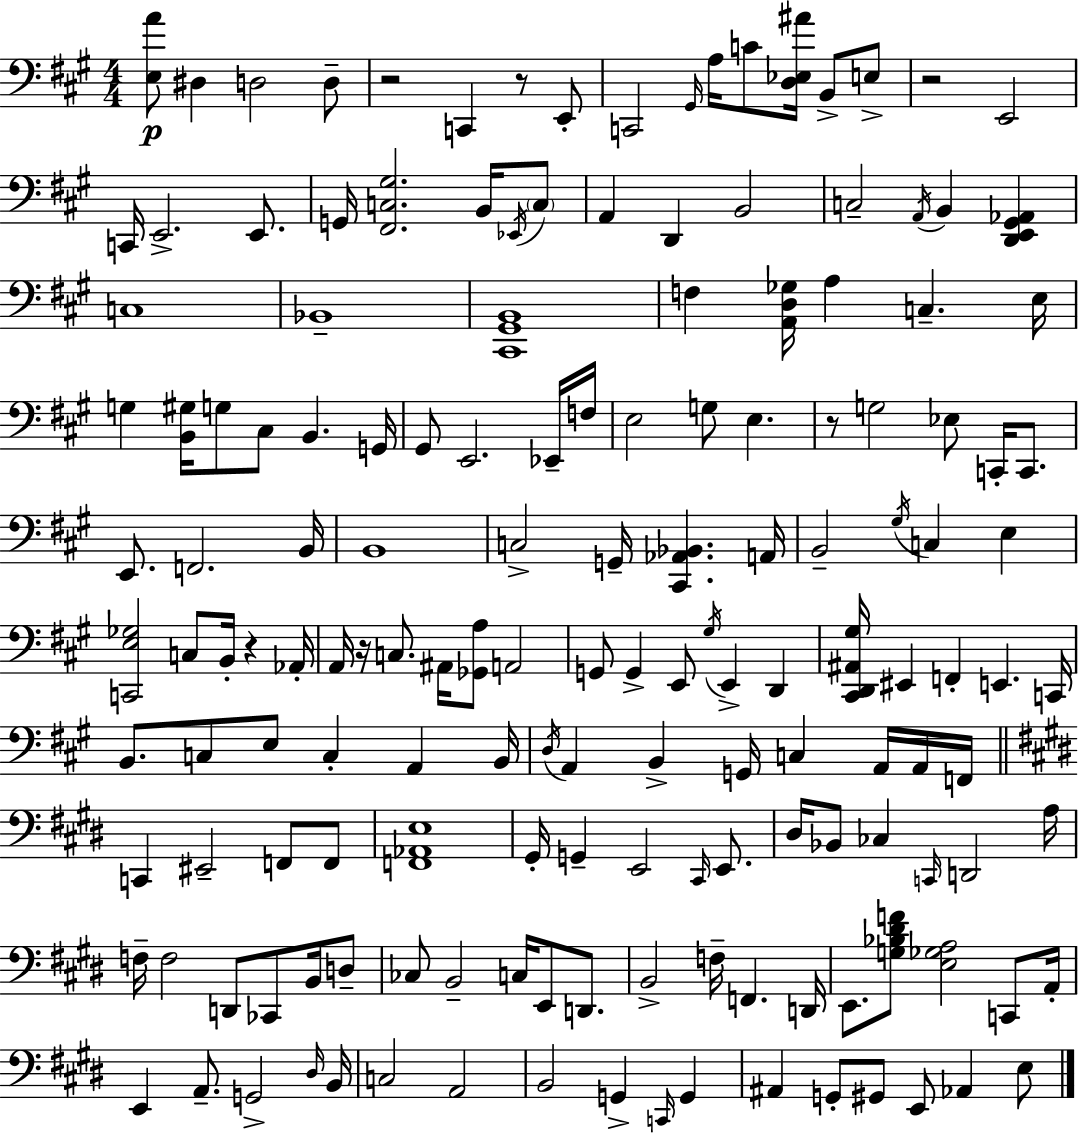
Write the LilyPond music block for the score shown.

{
  \clef bass
  \numericTimeSignature
  \time 4/4
  \key a \major
  <e a'>8\p dis4 d2 d8-- | r2 c,4 r8 e,8-. | c,2 \grace { gis,16 } a16 c'8 <d ees ais'>16 b,8-> e8-> | r2 e,2 | \break c,16 e,2.-> e,8. | g,16 <fis, c gis>2. b,16 \acciaccatura { ees,16 } \parenthesize c8 | a,4 d,4 b,2 | c2-- \acciaccatura { a,16 } b,4 <d, e, gis, aes,>4 | \break c1 | bes,1-- | <cis, gis, b,>1 | f4 <a, d ges>16 a4 c4.-- e16 | \break g4 <b, gis>16 g8 cis8 b,4. g,16 | gis,8 e,2. ees,16-- f16 | e2 g8 e4. | r8 g2 ees8 c,16-. c,8. | \break e,8. f,2. b,16 | b,1 | c2-> g,16-- <cis, aes, bes,>4. a,16 | b,2-- \acciaccatura { gis16 } c4 e4 | \break <c, e ges>2 c8 b,16-. r4 aes,16-. | a,16 r16 c8. ais,16 <ges, a>8 a,2 | g,8 g,4-> e,8 \acciaccatura { gis16 } e,4-> d,4 | <cis, d, ais, gis>16 eis,4 f,4-. e,4. c,16 | \break b,8. c8 e8 c4-. a,4 b,16 | \acciaccatura { d16 } a,4 b,4-> g,16 c4 a,16 a,16 f,16 | \bar "||" \break \key e \major c,4 eis,2-- f,8 f,8 | <f, aes, e>1 | gis,16-. g,4-- e,2 \grace { cis,16 } e,8. | dis16 bes,8 ces4 \grace { c,16 } d,2 a16 | \break f16-- f2 d,8 ces,8 b,16 d8-- | ces8 b,2-- c16 e,8 d,8. | b,2-> f16-- f,4. d,16 | e,8. <g bes dis' f'>8 <e ges a>2 c,8 a,16-. | \break e,4 a,8.-- g,2-> \grace { dis16 } b,16 | c2 a,2 | b,2 g,4-> \grace { c,16 } g,4 | ais,4 g,8-. gis,8 e,8 aes,4 e8 | \break \bar "|."
}